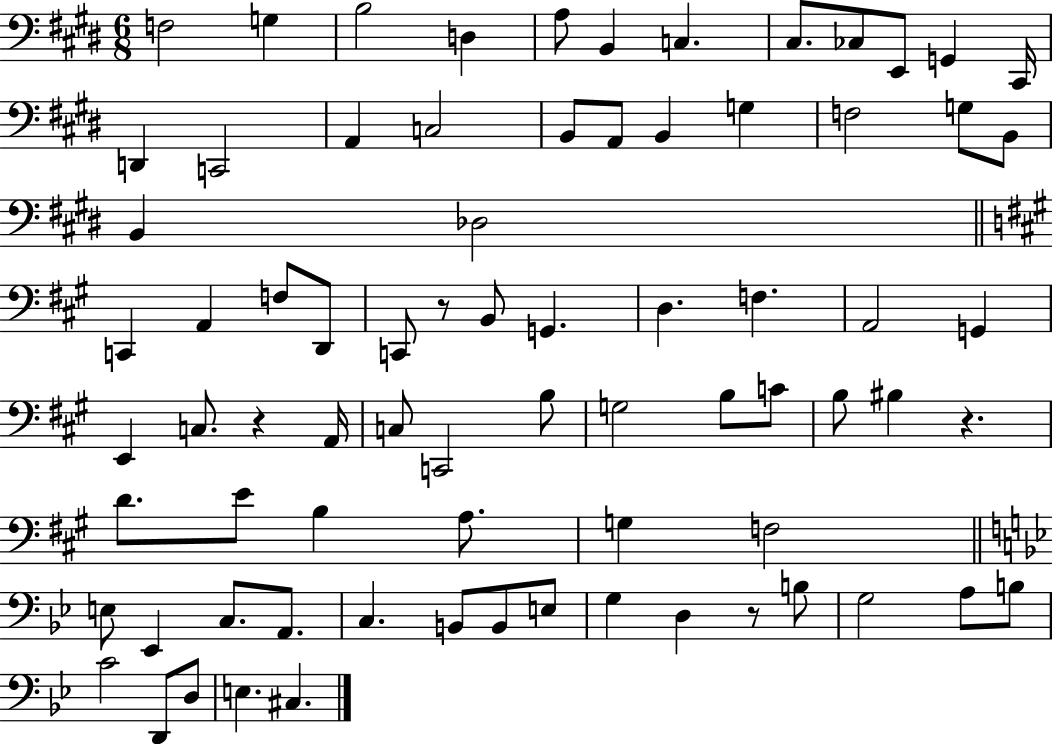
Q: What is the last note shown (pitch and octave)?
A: C#3